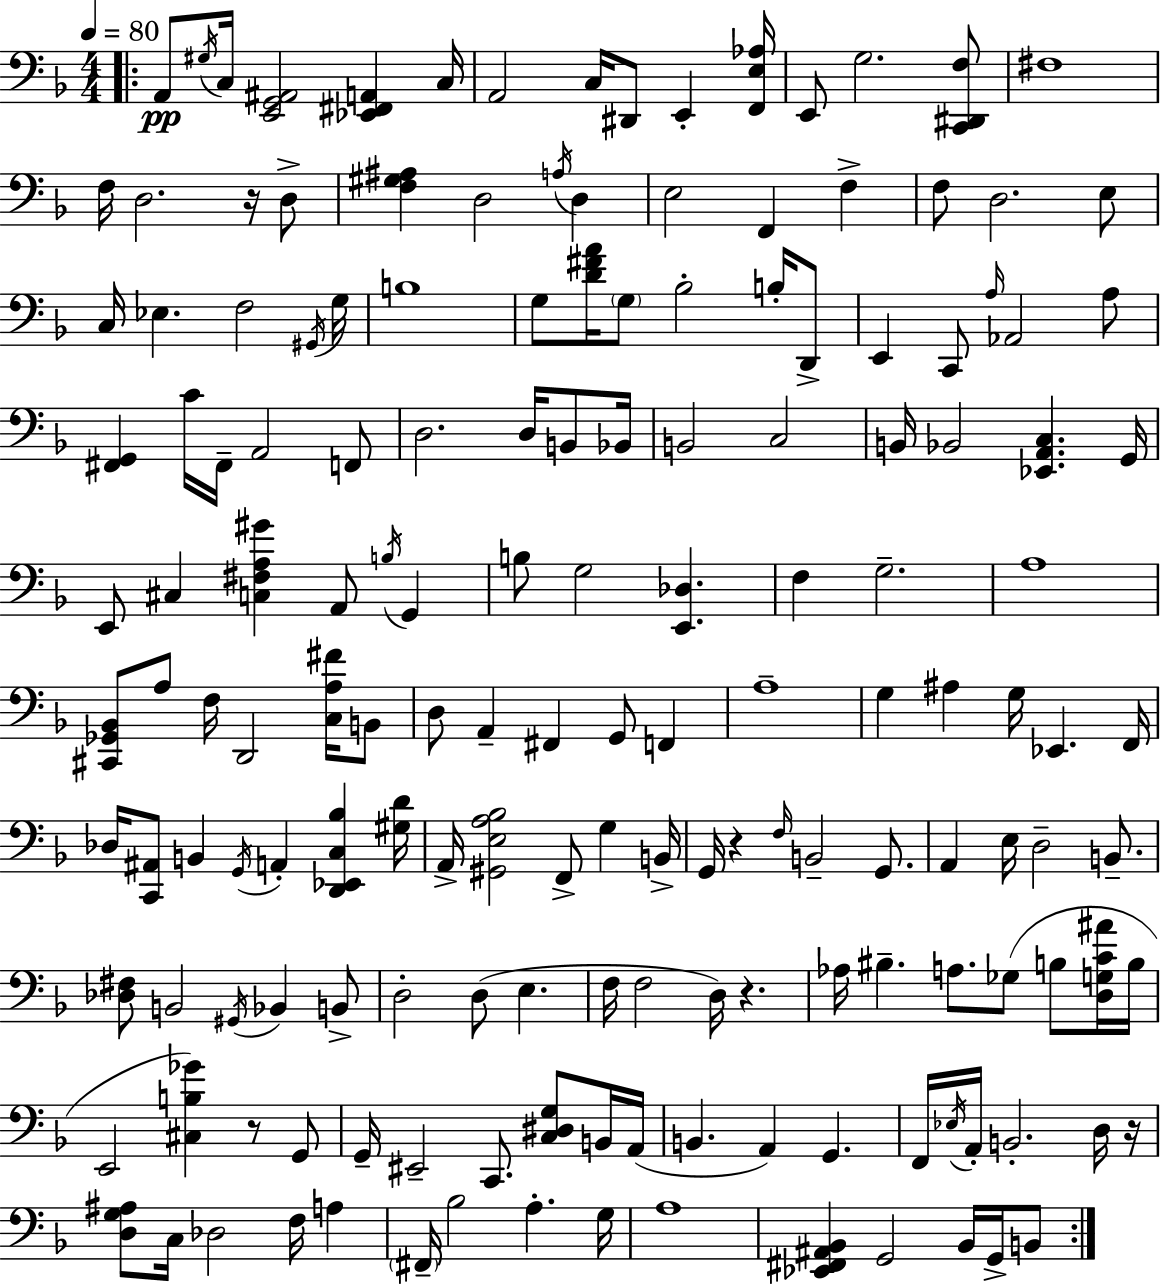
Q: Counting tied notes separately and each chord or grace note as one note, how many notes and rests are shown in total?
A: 164